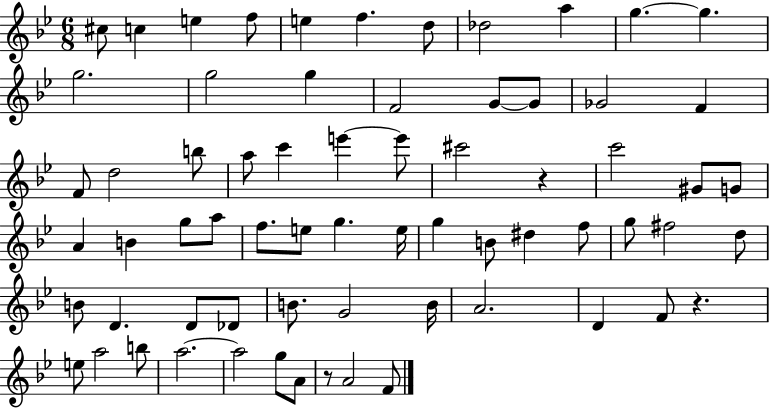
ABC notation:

X:1
T:
M:6/8
L:1/8
K:Bb
^c =c2 =e2 f | =e2 f3 d | _d4 a2 | g3- g3 |
g6 | g4 g2 | F4 G- G | _G4 F2 |
F d4 =b | a c'2 =e'2- =e' | ^c'4 z2 | c'4 ^G =G |
A2 =B2 g a | f3/2 =e g3 =e/2 | g2 =B ^d2 f | g ^f4 d |
=B D3 D _D | =B3/2 G4 =B/2 | A6 | D2 F z3 |
=e a4 =b | a6- | a4 g A | z A4 F |]